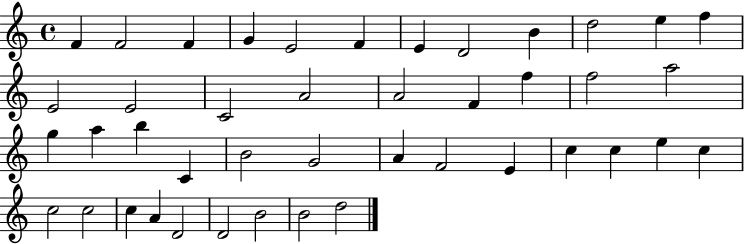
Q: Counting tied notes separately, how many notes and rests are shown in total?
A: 43